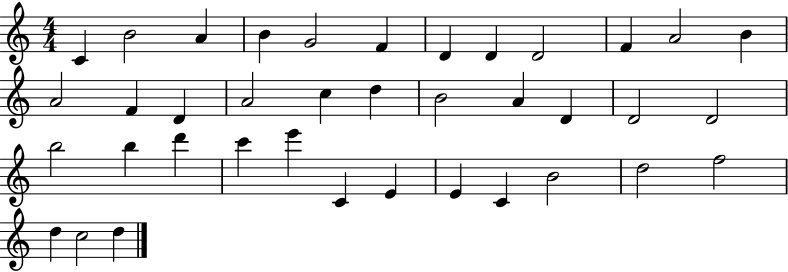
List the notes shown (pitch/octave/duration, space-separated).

C4/q B4/h A4/q B4/q G4/h F4/q D4/q D4/q D4/h F4/q A4/h B4/q A4/h F4/q D4/q A4/h C5/q D5/q B4/h A4/q D4/q D4/h D4/h B5/h B5/q D6/q C6/q E6/q C4/q E4/q E4/q C4/q B4/h D5/h F5/h D5/q C5/h D5/q